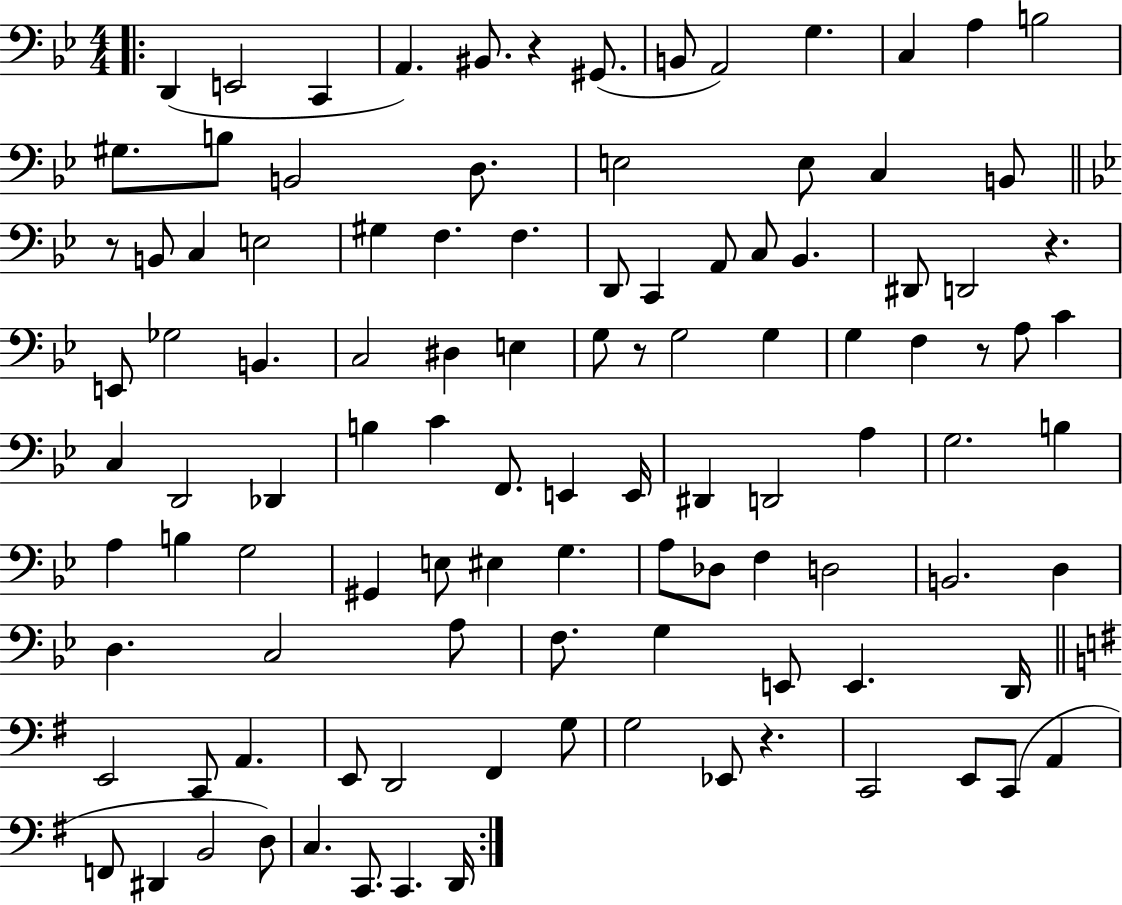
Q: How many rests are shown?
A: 6